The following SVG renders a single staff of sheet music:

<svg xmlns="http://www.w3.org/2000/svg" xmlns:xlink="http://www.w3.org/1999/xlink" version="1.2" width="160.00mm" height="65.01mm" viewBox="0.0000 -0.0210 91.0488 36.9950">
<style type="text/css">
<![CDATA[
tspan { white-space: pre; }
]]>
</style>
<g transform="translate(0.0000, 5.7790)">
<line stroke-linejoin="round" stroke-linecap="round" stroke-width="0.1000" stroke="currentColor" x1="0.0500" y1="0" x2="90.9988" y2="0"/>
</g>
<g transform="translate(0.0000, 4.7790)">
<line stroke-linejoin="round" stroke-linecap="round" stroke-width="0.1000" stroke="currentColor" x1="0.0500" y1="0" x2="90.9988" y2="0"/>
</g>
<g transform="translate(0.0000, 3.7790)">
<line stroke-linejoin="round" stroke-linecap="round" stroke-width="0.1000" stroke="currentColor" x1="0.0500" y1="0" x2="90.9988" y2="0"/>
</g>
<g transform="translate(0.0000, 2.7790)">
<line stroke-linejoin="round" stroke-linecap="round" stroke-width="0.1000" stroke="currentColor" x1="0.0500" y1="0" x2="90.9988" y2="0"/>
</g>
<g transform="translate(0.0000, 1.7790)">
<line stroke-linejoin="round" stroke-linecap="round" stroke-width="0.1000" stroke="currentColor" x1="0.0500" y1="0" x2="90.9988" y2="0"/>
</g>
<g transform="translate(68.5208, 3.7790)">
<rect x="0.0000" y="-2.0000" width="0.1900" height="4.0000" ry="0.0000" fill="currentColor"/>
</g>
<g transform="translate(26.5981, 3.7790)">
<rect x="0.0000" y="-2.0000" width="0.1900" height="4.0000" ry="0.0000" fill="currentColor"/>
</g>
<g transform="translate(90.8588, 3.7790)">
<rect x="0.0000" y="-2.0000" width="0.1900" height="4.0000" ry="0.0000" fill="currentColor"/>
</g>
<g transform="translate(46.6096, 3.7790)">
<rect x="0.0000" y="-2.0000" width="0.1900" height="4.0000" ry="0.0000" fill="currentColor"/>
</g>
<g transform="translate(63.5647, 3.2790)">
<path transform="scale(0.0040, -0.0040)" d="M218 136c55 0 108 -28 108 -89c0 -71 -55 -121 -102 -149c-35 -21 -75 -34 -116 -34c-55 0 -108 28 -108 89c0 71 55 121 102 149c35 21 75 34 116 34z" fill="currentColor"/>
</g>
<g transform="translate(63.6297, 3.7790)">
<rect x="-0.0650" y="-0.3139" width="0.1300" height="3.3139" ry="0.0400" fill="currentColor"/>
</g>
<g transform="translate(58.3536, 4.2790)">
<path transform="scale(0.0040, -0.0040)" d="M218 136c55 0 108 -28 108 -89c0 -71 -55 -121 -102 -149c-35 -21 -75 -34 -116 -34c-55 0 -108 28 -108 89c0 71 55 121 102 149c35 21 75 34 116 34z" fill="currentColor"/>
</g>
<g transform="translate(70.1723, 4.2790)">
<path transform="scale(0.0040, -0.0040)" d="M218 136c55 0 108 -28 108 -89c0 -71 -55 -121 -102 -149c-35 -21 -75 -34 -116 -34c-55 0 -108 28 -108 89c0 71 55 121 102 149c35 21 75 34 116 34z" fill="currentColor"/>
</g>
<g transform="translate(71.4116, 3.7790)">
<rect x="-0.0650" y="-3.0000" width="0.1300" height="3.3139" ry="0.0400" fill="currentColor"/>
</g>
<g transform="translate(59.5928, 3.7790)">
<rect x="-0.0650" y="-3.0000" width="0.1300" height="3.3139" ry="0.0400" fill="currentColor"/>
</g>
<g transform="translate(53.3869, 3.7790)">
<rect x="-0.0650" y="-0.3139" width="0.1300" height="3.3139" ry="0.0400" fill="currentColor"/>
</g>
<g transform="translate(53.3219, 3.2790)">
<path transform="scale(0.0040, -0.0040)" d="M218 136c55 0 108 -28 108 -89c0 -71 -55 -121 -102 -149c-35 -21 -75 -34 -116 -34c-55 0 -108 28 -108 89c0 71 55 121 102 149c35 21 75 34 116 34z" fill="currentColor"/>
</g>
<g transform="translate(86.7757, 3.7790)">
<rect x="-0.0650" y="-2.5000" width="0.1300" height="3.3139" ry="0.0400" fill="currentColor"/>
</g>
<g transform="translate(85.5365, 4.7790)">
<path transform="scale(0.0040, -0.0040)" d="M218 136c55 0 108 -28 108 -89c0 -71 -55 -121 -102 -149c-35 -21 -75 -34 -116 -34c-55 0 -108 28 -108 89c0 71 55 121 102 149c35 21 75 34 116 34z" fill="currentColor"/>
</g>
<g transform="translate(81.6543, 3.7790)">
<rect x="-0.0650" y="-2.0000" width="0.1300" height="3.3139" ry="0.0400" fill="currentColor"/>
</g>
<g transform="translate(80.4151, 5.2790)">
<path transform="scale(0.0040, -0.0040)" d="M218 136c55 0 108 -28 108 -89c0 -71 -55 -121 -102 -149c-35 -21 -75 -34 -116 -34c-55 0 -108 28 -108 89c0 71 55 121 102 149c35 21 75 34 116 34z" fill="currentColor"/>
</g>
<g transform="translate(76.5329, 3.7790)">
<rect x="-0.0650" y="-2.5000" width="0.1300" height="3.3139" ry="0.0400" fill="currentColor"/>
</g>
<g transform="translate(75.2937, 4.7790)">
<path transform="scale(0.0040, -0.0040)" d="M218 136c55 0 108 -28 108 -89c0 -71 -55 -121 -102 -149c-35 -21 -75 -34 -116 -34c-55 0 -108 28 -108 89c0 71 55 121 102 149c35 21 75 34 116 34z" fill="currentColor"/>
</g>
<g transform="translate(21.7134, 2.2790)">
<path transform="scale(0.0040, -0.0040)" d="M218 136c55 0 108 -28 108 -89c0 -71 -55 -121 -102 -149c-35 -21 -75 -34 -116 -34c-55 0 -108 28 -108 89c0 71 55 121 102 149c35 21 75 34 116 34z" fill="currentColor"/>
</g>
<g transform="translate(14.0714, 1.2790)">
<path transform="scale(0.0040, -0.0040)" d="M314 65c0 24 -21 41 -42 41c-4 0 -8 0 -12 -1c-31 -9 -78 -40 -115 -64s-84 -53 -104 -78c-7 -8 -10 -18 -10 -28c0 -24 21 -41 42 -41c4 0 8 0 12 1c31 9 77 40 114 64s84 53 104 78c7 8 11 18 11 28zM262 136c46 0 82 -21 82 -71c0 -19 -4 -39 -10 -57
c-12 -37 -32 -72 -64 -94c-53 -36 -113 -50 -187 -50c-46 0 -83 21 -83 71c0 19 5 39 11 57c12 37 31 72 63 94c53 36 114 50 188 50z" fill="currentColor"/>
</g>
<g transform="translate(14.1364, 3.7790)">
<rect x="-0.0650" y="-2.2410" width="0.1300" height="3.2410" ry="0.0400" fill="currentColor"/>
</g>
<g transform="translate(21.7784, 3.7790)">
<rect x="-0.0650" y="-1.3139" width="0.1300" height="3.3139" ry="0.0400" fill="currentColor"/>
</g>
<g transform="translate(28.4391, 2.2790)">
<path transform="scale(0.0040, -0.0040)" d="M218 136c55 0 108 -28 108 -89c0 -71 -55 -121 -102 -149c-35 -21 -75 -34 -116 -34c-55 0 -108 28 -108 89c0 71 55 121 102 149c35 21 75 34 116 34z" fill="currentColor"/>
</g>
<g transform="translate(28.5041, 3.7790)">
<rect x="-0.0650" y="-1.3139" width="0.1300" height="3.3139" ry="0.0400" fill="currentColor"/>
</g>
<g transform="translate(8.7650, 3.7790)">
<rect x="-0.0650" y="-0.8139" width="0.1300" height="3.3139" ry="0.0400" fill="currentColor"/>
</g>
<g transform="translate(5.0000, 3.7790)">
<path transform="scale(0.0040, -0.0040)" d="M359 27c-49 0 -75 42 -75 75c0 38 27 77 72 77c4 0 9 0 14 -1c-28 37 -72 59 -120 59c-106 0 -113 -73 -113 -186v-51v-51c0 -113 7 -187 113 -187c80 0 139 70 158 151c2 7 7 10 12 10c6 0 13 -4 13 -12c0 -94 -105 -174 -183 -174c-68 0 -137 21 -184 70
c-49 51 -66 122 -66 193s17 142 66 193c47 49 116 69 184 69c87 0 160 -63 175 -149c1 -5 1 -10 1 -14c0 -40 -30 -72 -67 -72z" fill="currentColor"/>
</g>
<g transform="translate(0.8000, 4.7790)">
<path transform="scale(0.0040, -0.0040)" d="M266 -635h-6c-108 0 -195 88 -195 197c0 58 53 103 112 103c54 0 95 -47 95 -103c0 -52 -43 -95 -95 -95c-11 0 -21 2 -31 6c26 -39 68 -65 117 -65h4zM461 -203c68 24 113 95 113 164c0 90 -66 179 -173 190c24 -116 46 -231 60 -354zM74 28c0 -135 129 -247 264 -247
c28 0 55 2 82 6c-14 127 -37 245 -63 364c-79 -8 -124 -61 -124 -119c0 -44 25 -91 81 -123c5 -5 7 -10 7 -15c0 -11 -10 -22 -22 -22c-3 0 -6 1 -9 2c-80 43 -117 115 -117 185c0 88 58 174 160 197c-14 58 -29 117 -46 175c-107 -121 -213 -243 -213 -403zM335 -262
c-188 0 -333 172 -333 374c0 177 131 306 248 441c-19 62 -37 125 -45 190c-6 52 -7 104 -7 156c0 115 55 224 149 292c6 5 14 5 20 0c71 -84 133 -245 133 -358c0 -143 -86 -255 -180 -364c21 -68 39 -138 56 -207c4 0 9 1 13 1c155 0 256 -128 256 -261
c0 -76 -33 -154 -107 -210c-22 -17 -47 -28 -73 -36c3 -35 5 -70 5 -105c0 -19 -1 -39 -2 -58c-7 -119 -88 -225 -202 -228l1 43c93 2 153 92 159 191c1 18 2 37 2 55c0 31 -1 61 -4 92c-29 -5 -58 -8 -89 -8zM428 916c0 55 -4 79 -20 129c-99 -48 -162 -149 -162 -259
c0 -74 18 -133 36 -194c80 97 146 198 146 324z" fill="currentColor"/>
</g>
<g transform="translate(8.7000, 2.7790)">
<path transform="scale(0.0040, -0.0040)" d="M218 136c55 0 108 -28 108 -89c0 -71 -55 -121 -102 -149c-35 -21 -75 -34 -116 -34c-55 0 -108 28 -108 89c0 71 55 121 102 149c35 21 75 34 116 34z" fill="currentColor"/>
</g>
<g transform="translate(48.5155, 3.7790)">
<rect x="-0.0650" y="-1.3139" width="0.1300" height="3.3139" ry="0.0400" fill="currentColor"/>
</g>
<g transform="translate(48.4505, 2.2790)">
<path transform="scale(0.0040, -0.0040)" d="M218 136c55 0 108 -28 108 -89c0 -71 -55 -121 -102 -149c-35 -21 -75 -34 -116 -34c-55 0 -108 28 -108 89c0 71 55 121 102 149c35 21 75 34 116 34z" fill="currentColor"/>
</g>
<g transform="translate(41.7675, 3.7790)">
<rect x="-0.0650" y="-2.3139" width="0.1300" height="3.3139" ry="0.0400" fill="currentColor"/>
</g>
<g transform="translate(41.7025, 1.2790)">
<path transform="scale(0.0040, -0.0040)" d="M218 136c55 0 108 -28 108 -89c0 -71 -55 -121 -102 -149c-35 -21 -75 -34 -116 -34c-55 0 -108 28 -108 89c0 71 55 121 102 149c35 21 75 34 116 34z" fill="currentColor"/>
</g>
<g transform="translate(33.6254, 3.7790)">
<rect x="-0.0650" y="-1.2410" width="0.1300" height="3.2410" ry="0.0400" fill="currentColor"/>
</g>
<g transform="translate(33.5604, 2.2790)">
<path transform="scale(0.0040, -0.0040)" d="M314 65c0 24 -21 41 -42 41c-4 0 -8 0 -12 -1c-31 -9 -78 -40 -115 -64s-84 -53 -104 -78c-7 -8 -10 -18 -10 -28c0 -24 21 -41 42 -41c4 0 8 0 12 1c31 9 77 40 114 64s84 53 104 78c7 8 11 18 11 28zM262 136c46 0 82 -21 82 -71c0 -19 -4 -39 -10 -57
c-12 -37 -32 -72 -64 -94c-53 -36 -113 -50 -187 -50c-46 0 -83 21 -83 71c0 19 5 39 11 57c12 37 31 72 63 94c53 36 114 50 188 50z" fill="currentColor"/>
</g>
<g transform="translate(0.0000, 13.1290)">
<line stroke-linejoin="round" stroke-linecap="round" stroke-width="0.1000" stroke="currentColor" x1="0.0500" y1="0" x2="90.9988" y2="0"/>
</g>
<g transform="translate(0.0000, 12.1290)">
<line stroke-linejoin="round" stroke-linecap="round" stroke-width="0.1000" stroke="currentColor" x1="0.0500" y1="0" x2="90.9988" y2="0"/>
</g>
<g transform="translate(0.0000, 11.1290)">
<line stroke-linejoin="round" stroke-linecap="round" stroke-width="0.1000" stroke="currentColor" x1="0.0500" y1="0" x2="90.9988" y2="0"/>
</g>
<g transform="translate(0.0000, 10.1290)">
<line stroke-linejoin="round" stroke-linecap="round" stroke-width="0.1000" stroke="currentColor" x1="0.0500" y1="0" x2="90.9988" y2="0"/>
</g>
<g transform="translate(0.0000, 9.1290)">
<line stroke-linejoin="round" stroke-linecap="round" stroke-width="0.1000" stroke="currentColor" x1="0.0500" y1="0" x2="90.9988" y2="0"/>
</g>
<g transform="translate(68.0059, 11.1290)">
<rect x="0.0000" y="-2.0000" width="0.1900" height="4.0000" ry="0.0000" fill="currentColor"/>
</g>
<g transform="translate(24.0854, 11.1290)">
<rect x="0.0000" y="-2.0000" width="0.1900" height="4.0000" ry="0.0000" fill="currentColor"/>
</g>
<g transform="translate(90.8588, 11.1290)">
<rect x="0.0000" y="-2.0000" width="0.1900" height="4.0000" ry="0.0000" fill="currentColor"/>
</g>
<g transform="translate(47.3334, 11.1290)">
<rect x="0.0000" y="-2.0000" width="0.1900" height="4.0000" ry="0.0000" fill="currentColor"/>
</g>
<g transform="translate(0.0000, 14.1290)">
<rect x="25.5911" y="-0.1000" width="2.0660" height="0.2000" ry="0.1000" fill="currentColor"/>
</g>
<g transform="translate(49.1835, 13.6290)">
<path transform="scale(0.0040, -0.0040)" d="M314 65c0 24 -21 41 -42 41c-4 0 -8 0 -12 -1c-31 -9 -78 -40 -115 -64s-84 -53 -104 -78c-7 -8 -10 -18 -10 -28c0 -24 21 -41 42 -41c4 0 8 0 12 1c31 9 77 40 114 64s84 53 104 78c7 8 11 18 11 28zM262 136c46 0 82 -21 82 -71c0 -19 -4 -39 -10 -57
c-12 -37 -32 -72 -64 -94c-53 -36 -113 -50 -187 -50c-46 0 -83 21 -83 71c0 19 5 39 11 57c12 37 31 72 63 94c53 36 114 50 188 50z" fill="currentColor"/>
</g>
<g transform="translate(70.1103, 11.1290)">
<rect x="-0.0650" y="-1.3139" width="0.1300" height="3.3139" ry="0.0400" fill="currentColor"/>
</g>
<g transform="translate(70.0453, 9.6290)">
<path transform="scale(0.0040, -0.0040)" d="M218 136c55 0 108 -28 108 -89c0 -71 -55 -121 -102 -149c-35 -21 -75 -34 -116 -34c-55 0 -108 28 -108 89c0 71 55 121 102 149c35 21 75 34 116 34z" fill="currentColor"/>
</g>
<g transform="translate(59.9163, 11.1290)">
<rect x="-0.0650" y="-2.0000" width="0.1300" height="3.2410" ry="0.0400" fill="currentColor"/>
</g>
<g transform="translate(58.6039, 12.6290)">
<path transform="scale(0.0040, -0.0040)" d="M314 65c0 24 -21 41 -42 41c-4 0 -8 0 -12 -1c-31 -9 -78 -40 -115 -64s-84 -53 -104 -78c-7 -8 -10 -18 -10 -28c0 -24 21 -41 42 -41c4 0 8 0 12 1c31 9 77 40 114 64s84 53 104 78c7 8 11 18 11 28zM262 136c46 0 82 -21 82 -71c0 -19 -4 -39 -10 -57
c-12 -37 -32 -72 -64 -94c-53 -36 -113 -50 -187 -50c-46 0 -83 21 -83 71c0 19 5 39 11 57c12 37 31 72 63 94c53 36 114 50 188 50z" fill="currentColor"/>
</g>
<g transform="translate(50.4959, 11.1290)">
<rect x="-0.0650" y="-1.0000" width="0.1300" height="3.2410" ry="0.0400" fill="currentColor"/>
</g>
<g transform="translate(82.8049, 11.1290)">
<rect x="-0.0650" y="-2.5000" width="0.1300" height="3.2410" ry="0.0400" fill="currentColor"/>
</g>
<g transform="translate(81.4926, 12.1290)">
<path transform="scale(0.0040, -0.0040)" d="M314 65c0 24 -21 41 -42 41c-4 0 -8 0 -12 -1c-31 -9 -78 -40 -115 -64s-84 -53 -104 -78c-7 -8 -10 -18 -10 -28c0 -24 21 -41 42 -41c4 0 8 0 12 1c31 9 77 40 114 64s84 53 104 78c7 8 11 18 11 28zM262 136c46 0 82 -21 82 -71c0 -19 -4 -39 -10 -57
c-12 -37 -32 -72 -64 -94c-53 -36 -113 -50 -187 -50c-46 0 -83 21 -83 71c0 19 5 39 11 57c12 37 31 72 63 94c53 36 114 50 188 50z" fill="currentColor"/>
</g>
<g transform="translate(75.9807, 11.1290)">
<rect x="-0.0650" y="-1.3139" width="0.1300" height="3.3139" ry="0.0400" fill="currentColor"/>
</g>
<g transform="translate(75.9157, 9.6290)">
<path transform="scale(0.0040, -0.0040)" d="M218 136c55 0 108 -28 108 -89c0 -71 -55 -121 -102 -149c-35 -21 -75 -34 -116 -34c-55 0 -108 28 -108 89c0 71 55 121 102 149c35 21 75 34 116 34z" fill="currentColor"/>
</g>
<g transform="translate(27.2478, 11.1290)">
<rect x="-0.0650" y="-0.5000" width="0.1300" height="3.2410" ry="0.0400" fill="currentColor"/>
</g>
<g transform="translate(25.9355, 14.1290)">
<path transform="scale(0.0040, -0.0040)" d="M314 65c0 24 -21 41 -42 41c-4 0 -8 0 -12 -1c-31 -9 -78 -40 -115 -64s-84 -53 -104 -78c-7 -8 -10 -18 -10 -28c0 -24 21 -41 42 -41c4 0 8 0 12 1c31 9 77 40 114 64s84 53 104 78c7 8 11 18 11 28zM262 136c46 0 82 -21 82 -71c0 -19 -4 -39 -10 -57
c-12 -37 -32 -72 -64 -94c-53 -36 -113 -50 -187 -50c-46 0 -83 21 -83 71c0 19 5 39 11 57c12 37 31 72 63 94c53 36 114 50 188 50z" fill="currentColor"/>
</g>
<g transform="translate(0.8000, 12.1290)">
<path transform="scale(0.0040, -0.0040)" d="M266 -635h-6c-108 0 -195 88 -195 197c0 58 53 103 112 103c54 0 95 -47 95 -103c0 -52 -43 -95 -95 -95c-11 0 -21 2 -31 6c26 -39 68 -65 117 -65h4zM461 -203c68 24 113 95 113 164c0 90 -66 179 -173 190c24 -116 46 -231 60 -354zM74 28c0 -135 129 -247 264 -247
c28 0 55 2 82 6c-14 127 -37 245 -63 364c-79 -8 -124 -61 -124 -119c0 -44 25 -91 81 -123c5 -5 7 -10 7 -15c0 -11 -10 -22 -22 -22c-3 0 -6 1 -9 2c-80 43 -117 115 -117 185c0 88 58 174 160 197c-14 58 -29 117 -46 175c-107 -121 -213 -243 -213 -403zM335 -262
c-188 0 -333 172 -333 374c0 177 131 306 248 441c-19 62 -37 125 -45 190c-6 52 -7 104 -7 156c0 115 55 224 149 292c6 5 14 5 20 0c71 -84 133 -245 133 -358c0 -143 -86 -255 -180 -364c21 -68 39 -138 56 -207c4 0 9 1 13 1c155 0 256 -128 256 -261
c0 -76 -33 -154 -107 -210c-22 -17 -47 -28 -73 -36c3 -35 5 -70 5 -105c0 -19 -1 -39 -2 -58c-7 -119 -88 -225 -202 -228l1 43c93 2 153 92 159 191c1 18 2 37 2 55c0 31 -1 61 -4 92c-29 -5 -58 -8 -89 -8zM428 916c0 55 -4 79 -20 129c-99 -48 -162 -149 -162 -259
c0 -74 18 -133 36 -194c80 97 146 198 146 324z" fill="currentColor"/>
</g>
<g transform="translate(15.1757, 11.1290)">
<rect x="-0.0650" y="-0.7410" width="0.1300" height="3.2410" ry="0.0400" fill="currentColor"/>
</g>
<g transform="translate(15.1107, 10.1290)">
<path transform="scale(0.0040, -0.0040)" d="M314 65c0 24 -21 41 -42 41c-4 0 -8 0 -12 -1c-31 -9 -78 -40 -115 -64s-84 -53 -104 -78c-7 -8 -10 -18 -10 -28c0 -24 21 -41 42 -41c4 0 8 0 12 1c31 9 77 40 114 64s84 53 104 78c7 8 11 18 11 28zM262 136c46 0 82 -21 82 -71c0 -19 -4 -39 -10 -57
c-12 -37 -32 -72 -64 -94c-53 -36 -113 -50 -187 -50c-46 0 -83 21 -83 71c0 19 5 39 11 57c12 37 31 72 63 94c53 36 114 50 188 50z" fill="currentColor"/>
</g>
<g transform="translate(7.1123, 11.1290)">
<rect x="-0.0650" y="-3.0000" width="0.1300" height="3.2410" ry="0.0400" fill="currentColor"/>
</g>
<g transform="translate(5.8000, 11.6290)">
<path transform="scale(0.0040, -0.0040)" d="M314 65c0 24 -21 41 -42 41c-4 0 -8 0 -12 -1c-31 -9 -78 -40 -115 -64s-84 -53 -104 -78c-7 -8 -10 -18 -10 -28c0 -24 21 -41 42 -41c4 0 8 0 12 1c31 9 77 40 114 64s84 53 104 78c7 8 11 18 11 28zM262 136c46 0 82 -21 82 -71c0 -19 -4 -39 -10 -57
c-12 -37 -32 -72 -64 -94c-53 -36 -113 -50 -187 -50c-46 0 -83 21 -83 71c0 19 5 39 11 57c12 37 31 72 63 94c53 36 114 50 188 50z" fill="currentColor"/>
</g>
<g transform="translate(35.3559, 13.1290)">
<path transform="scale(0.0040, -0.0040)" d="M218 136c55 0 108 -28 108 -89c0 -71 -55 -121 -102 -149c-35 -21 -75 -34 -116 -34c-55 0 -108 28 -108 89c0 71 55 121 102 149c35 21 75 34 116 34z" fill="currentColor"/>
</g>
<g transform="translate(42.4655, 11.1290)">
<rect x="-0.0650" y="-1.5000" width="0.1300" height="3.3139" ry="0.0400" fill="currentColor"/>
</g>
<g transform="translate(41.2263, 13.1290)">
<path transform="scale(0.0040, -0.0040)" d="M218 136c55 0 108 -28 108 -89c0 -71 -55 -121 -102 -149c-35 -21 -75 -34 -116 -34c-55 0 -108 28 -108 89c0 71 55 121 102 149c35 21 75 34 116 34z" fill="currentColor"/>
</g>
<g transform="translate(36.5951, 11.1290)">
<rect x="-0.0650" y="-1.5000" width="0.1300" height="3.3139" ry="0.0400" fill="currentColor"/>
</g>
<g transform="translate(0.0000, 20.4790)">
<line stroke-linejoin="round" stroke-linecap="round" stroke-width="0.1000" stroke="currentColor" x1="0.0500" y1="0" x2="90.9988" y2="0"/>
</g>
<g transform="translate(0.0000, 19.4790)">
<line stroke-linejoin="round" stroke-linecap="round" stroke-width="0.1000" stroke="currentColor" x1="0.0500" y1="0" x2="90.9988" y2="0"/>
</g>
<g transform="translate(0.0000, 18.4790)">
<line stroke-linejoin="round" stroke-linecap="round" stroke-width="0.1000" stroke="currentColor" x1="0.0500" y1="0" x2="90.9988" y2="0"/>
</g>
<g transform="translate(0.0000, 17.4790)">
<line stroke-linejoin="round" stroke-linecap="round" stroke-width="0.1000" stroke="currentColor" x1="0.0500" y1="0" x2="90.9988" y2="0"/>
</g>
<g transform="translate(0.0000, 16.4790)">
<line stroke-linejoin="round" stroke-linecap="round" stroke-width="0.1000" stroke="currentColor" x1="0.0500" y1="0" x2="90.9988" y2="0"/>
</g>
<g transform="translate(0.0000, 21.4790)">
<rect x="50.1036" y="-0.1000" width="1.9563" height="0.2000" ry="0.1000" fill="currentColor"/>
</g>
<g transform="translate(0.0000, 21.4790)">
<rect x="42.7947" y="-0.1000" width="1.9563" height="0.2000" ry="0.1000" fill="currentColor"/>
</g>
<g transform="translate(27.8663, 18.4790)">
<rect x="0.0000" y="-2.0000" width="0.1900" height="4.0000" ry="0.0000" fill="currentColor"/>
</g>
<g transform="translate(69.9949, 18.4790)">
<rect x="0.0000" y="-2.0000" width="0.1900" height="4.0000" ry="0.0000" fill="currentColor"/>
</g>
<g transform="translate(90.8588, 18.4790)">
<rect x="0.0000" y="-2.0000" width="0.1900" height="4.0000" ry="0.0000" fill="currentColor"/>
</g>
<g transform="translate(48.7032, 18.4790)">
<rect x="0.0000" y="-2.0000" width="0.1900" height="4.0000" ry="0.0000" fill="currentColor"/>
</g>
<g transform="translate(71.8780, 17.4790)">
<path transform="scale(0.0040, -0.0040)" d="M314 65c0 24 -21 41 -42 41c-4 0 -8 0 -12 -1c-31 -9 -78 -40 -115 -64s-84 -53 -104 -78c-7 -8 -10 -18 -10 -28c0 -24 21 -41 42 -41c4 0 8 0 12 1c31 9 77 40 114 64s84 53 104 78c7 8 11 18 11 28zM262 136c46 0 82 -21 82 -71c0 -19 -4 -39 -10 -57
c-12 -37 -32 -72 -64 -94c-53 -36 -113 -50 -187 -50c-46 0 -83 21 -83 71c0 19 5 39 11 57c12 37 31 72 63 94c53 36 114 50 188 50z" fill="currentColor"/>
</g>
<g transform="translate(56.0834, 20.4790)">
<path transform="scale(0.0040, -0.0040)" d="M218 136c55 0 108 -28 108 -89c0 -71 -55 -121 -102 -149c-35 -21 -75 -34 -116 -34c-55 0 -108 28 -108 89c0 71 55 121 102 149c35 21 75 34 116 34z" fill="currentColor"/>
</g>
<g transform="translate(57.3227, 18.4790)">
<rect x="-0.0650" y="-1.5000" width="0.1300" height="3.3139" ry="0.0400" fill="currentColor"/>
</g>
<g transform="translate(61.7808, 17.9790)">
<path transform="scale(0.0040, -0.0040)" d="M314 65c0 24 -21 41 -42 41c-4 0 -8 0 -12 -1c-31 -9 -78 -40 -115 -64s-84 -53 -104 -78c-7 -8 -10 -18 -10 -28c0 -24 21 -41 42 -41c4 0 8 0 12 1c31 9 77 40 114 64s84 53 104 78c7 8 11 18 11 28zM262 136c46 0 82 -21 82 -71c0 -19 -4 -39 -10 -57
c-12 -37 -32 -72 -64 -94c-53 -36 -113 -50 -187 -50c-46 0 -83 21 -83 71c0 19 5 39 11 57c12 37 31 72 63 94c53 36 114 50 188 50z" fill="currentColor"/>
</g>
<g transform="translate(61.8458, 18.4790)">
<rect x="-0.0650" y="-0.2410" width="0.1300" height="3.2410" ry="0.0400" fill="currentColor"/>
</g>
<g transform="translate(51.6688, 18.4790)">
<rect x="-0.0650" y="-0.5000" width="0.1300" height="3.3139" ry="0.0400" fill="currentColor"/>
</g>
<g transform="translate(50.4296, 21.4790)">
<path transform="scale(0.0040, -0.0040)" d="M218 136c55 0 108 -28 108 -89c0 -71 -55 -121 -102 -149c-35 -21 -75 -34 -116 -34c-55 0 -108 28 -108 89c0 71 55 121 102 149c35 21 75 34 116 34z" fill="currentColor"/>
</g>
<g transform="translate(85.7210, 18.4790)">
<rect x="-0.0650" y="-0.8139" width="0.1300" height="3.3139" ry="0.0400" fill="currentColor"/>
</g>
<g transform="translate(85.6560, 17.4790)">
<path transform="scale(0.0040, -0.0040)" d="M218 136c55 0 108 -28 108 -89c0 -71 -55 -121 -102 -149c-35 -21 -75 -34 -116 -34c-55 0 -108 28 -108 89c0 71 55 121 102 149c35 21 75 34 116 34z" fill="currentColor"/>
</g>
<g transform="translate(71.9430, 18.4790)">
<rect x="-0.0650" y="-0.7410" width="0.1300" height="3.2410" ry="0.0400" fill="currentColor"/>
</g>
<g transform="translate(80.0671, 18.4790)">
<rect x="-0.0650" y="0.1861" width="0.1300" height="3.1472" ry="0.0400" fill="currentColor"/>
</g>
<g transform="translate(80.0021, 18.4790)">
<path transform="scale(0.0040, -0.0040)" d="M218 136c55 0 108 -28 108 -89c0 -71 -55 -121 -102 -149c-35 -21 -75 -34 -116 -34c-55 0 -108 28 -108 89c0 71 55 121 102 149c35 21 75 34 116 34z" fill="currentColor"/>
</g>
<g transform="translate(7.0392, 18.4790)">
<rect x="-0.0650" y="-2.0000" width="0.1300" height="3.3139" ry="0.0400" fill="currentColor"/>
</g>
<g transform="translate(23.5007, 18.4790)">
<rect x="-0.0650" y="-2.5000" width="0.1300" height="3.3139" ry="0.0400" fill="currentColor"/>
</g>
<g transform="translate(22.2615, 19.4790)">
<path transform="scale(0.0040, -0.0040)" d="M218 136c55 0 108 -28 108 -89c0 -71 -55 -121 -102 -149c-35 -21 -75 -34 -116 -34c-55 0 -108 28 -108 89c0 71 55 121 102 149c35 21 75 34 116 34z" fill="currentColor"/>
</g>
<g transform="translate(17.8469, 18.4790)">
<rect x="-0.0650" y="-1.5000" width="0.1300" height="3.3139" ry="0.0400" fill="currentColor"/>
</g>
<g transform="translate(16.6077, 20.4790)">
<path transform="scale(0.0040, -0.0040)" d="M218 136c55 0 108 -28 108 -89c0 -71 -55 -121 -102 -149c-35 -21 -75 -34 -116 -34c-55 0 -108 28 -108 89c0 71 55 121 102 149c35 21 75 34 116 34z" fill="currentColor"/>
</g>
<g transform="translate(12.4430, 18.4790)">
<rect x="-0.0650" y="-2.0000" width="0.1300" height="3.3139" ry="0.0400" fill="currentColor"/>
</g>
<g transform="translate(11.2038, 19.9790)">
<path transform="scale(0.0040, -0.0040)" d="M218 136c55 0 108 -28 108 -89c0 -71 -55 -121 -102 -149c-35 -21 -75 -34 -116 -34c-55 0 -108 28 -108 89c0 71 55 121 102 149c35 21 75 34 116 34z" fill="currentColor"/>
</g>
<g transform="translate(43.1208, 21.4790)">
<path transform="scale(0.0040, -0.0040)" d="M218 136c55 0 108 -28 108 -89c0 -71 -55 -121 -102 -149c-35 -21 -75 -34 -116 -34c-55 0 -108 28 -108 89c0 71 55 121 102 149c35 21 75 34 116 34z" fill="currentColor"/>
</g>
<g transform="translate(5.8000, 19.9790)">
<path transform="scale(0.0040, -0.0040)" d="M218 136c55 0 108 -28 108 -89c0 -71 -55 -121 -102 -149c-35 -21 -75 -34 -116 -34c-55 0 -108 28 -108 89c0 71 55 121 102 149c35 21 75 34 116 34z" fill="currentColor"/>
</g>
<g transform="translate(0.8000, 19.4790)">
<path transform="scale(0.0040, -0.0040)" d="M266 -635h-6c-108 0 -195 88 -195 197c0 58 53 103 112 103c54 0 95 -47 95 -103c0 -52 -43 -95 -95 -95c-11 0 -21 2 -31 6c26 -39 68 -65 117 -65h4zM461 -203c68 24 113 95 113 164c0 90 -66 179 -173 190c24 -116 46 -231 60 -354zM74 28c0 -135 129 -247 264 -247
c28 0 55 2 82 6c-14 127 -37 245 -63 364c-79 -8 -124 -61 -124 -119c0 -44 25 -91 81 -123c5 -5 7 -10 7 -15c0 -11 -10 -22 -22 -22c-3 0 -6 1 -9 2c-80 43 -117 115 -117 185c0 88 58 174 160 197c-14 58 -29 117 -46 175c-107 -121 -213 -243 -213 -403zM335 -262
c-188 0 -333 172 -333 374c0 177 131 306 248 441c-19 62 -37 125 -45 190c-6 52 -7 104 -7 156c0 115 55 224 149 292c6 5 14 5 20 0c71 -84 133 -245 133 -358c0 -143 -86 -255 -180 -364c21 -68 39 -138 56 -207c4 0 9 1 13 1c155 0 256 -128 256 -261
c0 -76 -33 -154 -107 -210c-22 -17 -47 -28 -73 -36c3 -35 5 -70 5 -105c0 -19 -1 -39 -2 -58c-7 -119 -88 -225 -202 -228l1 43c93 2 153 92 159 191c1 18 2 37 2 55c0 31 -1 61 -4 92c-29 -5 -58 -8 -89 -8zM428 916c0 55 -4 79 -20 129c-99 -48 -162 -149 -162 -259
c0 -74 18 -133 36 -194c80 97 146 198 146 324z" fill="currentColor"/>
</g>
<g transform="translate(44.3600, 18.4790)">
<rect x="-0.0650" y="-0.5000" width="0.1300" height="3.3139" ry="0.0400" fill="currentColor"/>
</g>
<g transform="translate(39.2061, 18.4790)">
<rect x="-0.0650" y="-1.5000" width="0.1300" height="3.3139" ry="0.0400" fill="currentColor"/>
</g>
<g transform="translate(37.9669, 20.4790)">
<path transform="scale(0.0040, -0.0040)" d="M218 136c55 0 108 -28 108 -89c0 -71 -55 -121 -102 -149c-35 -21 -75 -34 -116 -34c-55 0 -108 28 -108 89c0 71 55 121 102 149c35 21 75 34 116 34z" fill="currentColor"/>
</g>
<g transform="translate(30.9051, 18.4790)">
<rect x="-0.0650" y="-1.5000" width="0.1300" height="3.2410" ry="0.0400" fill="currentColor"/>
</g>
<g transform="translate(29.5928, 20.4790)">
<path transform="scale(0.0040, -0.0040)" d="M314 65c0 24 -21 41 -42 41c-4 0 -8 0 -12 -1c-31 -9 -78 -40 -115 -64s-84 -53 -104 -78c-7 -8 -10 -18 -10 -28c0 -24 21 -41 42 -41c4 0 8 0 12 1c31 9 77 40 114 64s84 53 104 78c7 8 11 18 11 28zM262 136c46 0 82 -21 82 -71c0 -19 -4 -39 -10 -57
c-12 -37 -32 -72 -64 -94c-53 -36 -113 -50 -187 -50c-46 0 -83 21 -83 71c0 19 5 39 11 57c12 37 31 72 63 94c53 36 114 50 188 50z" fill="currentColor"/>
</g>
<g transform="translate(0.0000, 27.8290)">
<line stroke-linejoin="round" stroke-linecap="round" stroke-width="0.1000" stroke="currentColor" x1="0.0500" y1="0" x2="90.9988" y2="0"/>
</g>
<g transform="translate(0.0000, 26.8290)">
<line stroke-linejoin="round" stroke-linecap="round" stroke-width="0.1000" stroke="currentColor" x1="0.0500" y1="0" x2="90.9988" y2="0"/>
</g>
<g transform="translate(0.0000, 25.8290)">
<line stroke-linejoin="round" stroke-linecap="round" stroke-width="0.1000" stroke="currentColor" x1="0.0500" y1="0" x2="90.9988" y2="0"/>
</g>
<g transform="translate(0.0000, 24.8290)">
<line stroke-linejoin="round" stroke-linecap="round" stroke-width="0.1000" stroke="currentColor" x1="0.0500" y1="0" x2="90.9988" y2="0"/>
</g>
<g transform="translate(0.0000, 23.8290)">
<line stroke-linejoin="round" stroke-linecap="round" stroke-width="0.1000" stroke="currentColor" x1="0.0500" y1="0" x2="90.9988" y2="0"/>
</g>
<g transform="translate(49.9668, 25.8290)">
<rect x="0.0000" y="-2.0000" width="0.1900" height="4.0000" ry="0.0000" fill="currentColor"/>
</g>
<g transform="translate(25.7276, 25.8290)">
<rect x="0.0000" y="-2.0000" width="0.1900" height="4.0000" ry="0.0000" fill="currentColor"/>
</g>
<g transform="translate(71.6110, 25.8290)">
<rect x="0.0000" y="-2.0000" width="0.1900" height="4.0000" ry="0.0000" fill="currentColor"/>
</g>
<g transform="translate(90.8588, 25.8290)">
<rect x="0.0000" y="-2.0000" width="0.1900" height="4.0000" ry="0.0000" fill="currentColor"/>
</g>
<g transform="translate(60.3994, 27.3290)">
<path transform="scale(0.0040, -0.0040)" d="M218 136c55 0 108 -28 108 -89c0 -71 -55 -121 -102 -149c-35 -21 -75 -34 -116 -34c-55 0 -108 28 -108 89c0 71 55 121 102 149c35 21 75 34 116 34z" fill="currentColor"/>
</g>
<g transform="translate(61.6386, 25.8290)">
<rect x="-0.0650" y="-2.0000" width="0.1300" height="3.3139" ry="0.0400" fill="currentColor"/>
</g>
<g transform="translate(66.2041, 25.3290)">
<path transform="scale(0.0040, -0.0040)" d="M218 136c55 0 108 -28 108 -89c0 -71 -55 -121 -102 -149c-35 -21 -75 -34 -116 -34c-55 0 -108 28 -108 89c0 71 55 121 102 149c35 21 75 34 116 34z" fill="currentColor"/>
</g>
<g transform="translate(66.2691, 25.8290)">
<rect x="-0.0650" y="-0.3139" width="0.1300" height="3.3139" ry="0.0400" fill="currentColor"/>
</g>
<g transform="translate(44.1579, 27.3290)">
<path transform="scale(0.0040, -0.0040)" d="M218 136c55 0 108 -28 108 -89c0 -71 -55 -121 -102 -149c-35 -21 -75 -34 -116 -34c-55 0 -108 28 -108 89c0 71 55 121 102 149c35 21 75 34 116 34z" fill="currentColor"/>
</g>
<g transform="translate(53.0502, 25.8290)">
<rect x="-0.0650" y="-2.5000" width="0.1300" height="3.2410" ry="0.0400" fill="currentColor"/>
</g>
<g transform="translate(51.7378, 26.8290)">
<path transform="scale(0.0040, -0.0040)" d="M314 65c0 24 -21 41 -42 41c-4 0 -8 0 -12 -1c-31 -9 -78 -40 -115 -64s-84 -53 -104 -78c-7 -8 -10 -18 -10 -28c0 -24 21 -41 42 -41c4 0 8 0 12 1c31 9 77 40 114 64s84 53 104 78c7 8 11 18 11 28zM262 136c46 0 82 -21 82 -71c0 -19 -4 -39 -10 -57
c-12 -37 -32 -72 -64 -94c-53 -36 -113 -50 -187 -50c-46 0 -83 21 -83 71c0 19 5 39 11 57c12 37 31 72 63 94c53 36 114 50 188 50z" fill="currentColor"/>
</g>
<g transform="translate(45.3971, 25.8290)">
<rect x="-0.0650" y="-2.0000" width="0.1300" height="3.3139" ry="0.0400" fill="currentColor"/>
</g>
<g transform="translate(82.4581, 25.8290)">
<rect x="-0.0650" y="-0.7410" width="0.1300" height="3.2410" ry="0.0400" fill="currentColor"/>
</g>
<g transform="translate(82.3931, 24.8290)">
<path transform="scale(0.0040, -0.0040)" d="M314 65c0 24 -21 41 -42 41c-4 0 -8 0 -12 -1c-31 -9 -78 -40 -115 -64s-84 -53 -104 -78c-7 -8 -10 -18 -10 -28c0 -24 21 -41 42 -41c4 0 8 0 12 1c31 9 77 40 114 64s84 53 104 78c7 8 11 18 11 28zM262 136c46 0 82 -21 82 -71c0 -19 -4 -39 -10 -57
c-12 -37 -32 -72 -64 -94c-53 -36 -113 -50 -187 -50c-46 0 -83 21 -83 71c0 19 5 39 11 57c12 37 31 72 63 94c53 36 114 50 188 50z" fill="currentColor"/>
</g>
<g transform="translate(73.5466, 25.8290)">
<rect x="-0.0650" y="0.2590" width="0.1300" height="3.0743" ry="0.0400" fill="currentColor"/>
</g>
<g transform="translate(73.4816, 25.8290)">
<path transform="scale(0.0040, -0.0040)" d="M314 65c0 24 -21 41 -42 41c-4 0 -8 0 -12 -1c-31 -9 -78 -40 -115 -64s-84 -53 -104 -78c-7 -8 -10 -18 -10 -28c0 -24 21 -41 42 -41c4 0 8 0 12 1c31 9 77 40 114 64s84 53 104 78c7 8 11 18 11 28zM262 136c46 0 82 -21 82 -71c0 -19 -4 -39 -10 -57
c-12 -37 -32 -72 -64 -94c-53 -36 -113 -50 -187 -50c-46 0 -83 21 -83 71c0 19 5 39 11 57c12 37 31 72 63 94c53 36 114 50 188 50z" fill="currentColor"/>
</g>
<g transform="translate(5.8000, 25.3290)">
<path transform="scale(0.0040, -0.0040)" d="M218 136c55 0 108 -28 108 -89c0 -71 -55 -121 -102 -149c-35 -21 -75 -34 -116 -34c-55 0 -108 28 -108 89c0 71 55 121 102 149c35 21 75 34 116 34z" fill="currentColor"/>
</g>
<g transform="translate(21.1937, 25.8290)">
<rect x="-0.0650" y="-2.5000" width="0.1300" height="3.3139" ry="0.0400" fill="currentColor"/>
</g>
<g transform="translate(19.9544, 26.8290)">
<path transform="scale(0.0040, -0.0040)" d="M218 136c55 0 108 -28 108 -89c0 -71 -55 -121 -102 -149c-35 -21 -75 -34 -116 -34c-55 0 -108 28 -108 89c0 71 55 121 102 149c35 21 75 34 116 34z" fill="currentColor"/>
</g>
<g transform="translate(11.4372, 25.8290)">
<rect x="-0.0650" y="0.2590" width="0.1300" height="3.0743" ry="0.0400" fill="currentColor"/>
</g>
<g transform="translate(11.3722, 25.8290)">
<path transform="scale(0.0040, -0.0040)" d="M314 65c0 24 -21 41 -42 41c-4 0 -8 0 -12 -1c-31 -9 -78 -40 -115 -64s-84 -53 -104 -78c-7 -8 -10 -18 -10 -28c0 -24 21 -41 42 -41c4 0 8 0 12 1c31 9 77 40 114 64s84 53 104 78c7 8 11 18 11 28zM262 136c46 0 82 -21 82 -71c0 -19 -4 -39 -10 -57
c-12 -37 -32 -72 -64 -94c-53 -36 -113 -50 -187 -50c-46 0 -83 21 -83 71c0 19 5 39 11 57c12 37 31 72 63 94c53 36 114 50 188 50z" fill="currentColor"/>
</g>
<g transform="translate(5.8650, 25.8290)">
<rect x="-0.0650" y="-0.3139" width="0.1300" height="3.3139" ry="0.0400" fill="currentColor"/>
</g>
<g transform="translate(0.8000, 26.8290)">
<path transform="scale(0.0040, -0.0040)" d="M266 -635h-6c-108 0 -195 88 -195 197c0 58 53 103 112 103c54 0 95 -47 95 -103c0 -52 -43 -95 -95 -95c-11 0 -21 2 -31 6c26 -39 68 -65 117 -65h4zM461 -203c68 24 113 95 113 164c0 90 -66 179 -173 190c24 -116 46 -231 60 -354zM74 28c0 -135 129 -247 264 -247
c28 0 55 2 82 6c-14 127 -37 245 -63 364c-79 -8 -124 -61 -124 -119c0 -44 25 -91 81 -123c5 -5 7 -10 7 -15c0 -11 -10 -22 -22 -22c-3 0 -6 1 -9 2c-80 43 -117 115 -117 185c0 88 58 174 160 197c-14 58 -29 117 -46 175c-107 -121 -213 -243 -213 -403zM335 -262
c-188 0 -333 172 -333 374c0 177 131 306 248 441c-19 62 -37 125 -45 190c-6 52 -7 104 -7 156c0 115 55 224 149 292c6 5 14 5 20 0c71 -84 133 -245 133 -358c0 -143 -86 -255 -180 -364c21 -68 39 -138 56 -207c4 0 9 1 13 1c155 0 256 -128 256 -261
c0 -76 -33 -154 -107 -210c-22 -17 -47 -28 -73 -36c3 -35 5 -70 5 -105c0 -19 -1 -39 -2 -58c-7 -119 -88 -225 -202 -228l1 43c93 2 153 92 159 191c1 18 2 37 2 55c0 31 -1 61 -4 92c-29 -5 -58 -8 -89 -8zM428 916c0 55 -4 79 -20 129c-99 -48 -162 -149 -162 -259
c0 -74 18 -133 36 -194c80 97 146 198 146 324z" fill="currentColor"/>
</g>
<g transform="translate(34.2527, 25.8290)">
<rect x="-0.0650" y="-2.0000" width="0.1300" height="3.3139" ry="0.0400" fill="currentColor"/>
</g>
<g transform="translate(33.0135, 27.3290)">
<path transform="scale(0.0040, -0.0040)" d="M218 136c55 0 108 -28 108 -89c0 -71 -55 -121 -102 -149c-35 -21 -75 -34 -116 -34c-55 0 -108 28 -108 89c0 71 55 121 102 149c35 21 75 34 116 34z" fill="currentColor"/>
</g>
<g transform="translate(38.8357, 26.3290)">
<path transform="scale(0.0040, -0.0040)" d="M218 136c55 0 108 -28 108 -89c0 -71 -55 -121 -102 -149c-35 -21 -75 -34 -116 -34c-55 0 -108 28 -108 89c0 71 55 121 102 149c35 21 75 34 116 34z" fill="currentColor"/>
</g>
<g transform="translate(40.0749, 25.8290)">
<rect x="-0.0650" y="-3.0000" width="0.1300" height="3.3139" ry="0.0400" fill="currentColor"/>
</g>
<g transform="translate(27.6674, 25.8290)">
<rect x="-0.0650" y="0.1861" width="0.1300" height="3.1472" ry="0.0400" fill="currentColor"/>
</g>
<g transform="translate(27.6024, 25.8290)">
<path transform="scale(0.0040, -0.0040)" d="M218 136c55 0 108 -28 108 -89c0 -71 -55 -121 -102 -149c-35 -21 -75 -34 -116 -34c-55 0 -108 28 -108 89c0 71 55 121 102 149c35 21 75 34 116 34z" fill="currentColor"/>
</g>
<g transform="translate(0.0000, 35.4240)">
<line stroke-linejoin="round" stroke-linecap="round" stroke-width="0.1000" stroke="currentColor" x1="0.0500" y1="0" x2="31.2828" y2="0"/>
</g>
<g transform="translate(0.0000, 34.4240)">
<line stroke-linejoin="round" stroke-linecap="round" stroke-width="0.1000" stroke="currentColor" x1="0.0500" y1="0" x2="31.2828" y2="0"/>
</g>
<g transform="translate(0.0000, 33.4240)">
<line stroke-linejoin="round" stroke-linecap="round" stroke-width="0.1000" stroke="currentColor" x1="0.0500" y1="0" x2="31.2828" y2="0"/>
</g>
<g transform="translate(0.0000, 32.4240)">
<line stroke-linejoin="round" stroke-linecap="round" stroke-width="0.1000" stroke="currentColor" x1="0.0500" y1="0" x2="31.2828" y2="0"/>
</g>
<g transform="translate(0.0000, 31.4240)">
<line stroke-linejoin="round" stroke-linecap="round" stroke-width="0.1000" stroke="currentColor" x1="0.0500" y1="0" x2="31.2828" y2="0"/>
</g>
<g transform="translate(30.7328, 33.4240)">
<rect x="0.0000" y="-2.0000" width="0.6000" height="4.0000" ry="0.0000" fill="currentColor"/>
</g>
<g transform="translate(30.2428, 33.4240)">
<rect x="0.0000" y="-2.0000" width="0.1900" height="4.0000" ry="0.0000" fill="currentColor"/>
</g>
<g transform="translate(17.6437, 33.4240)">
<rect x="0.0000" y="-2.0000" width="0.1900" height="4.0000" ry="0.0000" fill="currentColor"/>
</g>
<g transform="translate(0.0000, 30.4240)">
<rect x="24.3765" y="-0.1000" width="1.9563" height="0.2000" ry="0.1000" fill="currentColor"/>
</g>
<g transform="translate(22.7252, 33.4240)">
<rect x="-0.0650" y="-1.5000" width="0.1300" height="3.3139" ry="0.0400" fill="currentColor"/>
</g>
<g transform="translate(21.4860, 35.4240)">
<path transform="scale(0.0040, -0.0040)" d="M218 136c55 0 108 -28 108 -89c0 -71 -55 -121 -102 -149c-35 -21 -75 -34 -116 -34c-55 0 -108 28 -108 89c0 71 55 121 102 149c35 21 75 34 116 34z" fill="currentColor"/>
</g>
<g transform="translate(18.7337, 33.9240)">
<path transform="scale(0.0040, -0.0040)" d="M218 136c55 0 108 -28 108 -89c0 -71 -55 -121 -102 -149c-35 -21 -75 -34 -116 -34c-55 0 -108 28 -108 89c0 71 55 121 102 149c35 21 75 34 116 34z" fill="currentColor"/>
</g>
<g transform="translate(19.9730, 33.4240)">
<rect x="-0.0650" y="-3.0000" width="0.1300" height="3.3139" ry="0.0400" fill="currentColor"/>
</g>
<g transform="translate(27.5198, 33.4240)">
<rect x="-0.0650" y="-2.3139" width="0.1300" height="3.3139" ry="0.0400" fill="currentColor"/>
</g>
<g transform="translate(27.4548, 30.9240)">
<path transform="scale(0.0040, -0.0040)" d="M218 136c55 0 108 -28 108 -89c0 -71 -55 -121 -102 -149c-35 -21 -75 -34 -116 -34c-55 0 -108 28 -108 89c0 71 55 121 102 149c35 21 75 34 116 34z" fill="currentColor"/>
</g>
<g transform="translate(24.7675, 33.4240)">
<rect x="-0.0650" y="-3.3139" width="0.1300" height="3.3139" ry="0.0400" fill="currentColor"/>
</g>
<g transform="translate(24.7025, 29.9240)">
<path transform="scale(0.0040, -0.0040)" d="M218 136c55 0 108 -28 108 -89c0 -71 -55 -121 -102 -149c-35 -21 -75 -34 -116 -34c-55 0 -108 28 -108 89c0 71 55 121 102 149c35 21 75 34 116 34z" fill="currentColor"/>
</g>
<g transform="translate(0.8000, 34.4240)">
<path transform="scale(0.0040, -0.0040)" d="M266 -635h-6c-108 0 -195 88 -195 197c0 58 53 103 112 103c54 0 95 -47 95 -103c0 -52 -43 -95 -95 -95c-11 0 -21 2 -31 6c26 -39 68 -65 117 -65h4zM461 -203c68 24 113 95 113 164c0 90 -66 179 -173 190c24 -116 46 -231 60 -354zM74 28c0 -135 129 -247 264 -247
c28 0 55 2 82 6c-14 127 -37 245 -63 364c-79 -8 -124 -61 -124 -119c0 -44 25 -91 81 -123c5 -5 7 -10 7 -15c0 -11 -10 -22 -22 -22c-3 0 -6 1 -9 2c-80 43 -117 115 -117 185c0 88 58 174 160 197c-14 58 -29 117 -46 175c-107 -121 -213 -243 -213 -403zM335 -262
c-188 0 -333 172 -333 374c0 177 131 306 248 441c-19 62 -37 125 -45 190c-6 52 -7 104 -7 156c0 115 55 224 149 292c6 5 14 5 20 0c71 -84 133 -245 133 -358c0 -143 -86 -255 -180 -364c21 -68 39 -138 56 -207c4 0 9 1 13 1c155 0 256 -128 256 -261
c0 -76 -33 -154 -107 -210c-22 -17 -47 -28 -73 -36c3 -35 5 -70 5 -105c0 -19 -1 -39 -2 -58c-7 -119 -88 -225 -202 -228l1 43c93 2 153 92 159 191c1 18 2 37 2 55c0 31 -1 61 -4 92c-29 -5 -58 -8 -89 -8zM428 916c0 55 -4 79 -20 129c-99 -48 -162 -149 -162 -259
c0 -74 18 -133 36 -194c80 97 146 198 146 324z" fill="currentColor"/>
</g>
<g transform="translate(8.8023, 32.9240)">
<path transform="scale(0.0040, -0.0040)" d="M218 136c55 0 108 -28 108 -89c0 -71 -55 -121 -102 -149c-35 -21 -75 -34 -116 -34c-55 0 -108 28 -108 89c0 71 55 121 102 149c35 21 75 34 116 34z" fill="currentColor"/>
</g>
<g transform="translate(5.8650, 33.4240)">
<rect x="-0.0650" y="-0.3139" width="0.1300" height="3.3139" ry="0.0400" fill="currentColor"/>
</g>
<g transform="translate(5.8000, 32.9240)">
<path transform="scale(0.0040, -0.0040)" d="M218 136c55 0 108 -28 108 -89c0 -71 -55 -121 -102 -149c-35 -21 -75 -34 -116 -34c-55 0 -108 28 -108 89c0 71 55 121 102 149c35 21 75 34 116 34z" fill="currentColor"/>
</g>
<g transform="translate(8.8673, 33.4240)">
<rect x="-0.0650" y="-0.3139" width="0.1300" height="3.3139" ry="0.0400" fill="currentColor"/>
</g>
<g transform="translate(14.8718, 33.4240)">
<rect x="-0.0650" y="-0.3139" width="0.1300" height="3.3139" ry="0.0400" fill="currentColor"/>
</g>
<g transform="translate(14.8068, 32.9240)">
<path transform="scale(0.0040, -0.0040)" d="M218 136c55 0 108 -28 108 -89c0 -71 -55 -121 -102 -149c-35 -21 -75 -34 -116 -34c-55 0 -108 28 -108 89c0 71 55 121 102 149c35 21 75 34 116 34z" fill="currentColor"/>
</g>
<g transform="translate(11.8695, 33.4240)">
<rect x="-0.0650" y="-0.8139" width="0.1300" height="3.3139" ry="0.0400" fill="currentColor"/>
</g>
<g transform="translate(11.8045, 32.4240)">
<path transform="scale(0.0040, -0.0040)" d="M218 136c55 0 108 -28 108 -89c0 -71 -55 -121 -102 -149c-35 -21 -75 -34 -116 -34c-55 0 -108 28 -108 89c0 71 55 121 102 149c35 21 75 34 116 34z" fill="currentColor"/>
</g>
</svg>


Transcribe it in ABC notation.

X:1
T:
M:C
L:1/8
K:C
d2 g4 e2 | e2 e4 g2 | e2 c2 A2 c2 | A2 G2 F2 G2 |
A4 d4 | C4 E2 E2 | D4 F4 | e2 e2 G4 |
F2 F2 E2 G2 | E4 E2 C2 | C2 E2 c4 | d4 B2 d2 |
c2 B4 G2 | B2 F2 A2 F2 | G4 F2 c2 | B4 d4 |
c2 c2 d2 c2 | A2 E2 b2 g2 |]